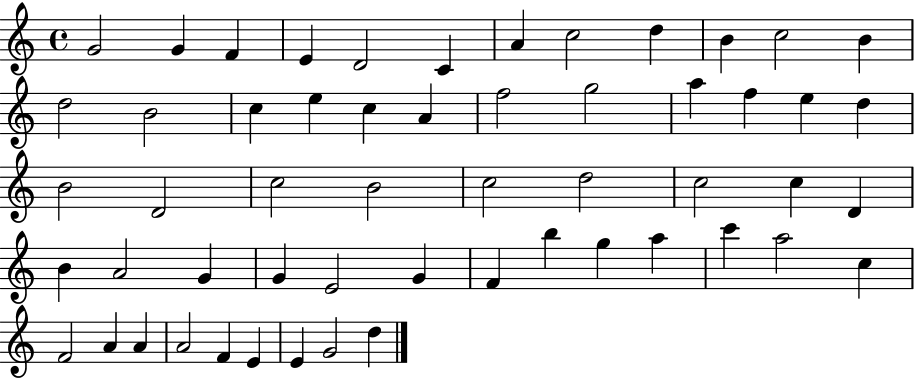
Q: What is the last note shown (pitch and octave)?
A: D5